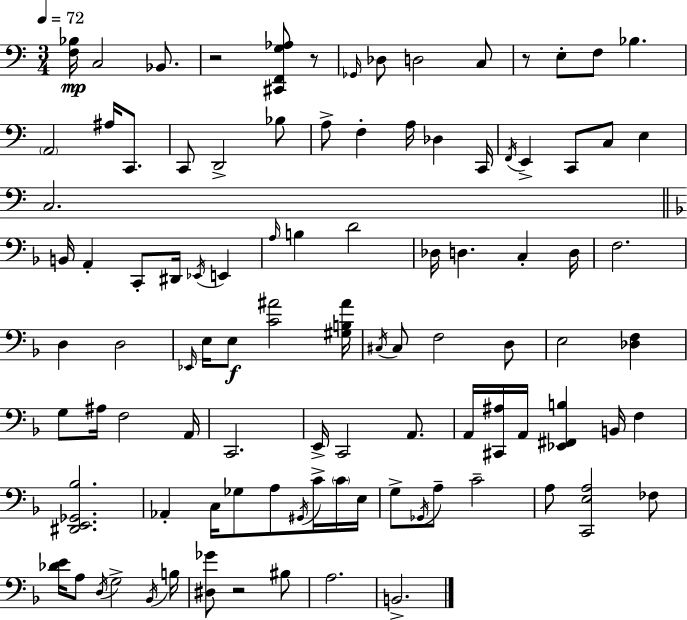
{
  \clef bass
  \numericTimeSignature
  \time 3/4
  \key c \major
  \tempo 4 = 72
  <f bes>16\mp c2 bes,8. | r2 <cis, f, g aes>8 r8 | \grace { ges,16 } des8 d2 c8 | r8 e8-. f8 bes4. | \break \parenthesize a,2 ais16 c,8. | c,8 d,2-> bes8 | a8-> f4-. a16 des4 c,16 | \acciaccatura { f,16 } e,4-> c,8 c8 e4 | \break c2. | \bar "||" \break \key d \minor b,16 a,4-. c,8-. dis,16 \acciaccatura { ees,16 } e,4 | \grace { a16 } b4 d'2 | des16 d4. c4-. d16 | f2. | \break d4 d2 | \grace { ees,16 } e16 e8\f <c' ais'>2 <gis b ais'>16 | \acciaccatura { cis16 } cis8 f2 d8 | e2 <des f>4 | \break g8 ais16 f2 a,16 | c,2. | e,16-> c,2 a,8. | a,16 <cis, ais>16 a,16 <ees, fis, b>4 b,16 f4 | \break <dis, e, ges, bes>2. | aes,4-. c16 ges8 a8 \acciaccatura { gis,16 } c'16-> \parenthesize c'16 e16 | g8-> \acciaccatura { ges,16 } a8-- c'2-- | a8 <c, e a>2 fes8 | \break <des' e'>16 a8 \acciaccatura { d16 } g2-> \acciaccatura { bes,16 } b16 | <dis ges'>8 r2 bis8 | a2. | b,2.-> | \break \bar "|."
}